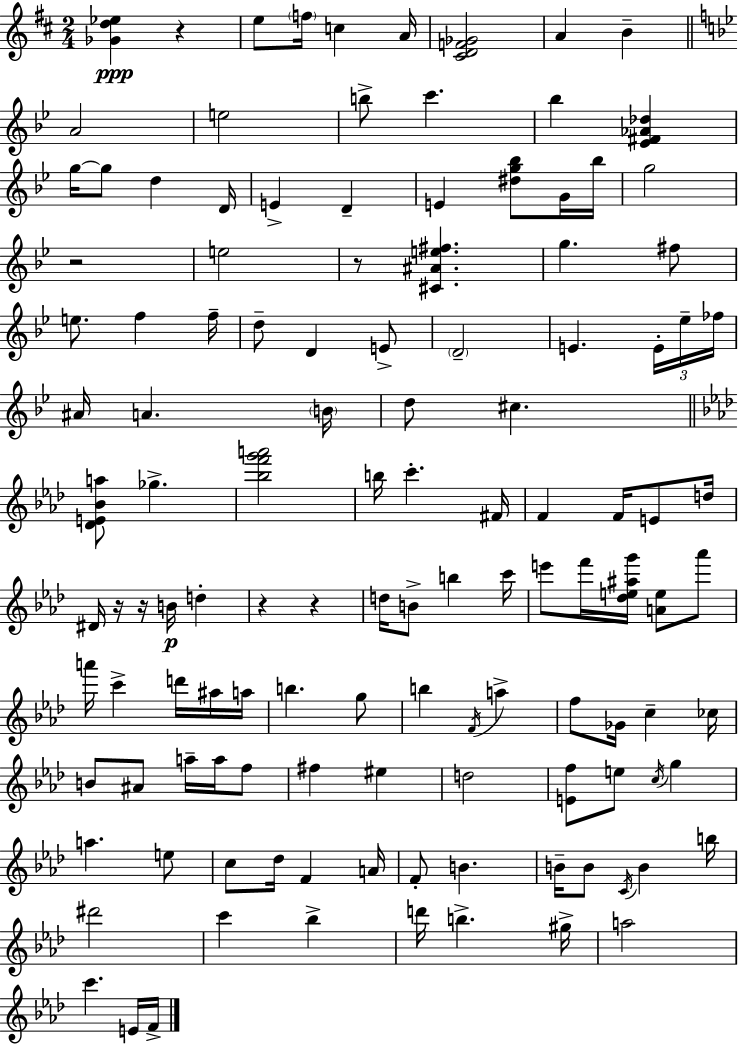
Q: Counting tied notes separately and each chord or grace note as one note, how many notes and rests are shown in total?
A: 123